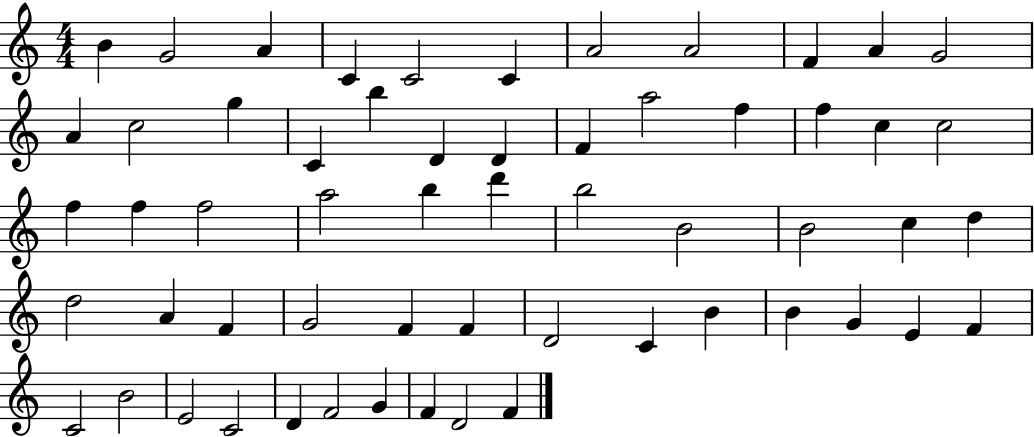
B4/q G4/h A4/q C4/q C4/h C4/q A4/h A4/h F4/q A4/q G4/h A4/q C5/h G5/q C4/q B5/q D4/q D4/q F4/q A5/h F5/q F5/q C5/q C5/h F5/q F5/q F5/h A5/h B5/q D6/q B5/h B4/h B4/h C5/q D5/q D5/h A4/q F4/q G4/h F4/q F4/q D4/h C4/q B4/q B4/q G4/q E4/q F4/q C4/h B4/h E4/h C4/h D4/q F4/h G4/q F4/q D4/h F4/q